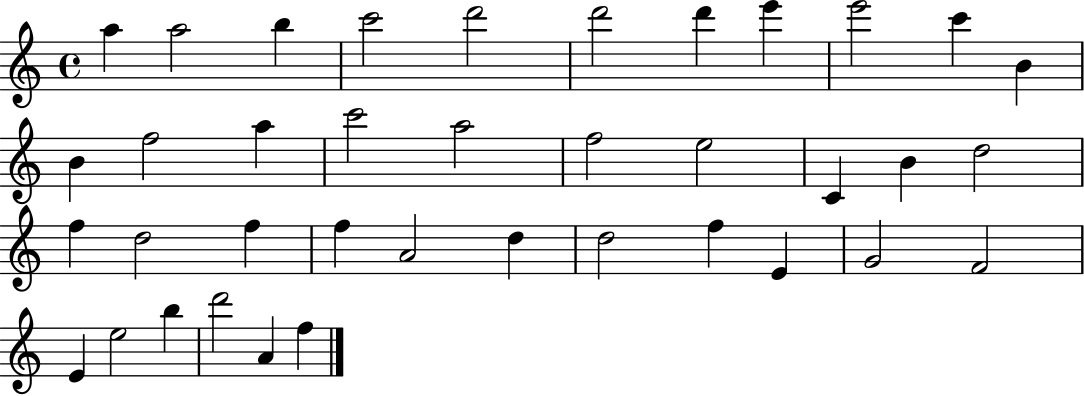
A5/q A5/h B5/q C6/h D6/h D6/h D6/q E6/q E6/h C6/q B4/q B4/q F5/h A5/q C6/h A5/h F5/h E5/h C4/q B4/q D5/h F5/q D5/h F5/q F5/q A4/h D5/q D5/h F5/q E4/q G4/h F4/h E4/q E5/h B5/q D6/h A4/q F5/q